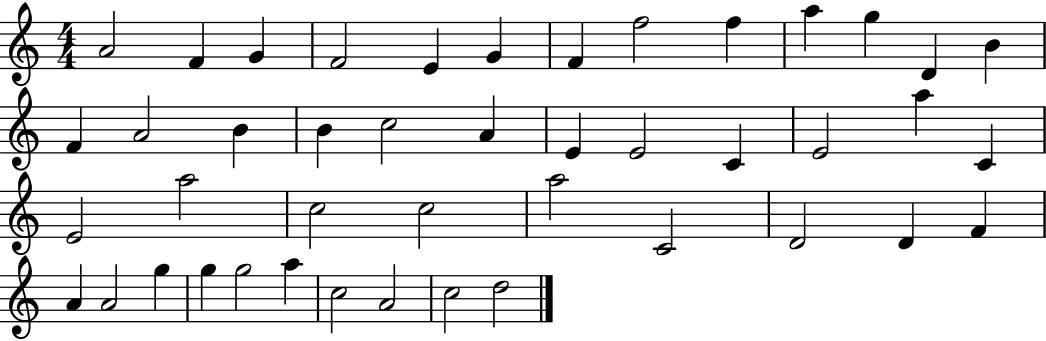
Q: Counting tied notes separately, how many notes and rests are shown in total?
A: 44